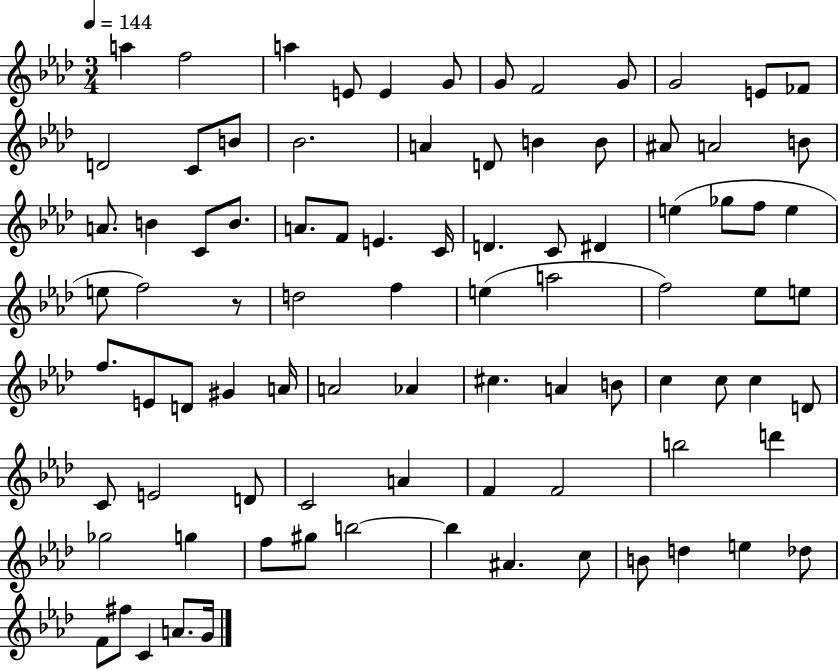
{
  \clef treble
  \numericTimeSignature
  \time 3/4
  \key aes \major
  \tempo 4 = 144
  a''4 f''2 | a''4 e'8 e'4 g'8 | g'8 f'2 g'8 | g'2 e'8 fes'8 | \break d'2 c'8 b'8 | bes'2. | a'4 d'8 b'4 b'8 | ais'8 a'2 b'8 | \break a'8. b'4 c'8 b'8. | a'8. f'8 e'4. c'16 | d'4. c'8 dis'4 | e''4( ges''8 f''8 e''4 | \break e''8 f''2) r8 | d''2 f''4 | e''4( a''2 | f''2) ees''8 e''8 | \break f''8. e'8 d'8 gis'4 a'16 | a'2 aes'4 | cis''4. a'4 b'8 | c''4 c''8 c''4 d'8 | \break c'8 e'2 d'8 | c'2 a'4 | f'4 f'2 | b''2 d'''4 | \break ges''2 g''4 | f''8 gis''8 b''2~ | b''4 ais'4. c''8 | b'8 d''4 e''4 des''8 | \break f'8 fis''8 c'4 a'8. g'16 | \bar "|."
}